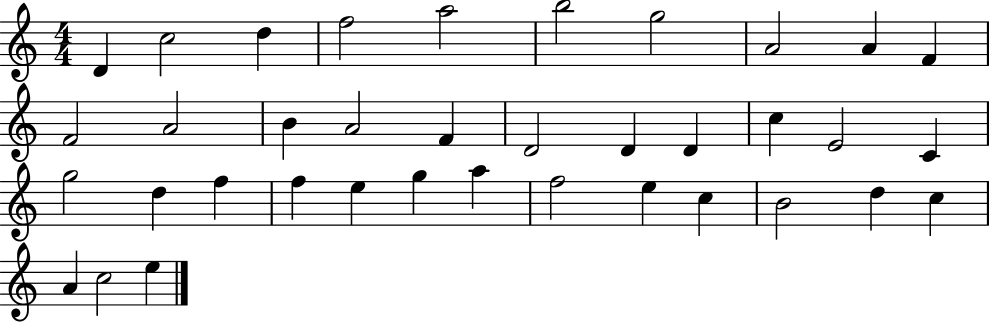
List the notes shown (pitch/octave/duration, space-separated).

D4/q C5/h D5/q F5/h A5/h B5/h G5/h A4/h A4/q F4/q F4/h A4/h B4/q A4/h F4/q D4/h D4/q D4/q C5/q E4/h C4/q G5/h D5/q F5/q F5/q E5/q G5/q A5/q F5/h E5/q C5/q B4/h D5/q C5/q A4/q C5/h E5/q